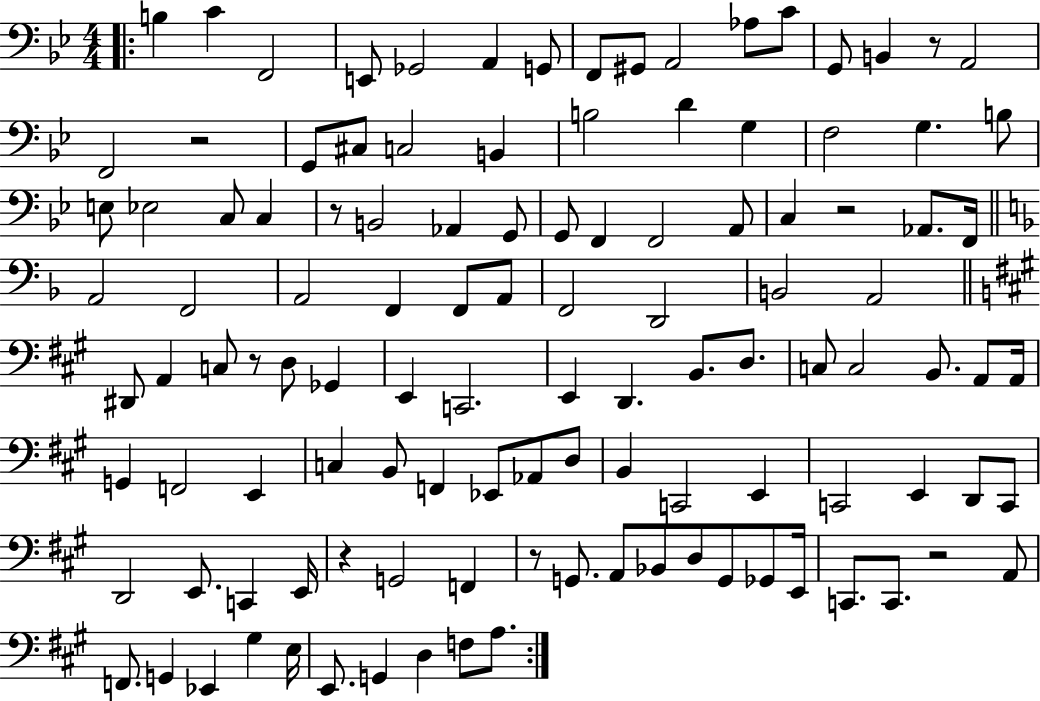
{
  \clef bass
  \numericTimeSignature
  \time 4/4
  \key bes \major
  \repeat volta 2 { \bar ".|:" b4 c'4 f,2 | e,8 ges,2 a,4 g,8 | f,8 gis,8 a,2 aes8 c'8 | g,8 b,4 r8 a,2 | \break f,2 r2 | g,8 cis8 c2 b,4 | b2 d'4 g4 | f2 g4. b8 | \break e8 ees2 c8 c4 | r8 b,2 aes,4 g,8 | g,8 f,4 f,2 a,8 | c4 r2 aes,8. f,16 | \break \bar "||" \break \key f \major a,2 f,2 | a,2 f,4 f,8 a,8 | f,2 d,2 | b,2 a,2 | \break \bar "||" \break \key a \major dis,8 a,4 c8 r8 d8 ges,4 | e,4 c,2. | e,4 d,4. b,8. d8. | c8 c2 b,8. a,8 a,16 | \break g,4 f,2 e,4 | c4 b,8 f,4 ees,8 aes,8 d8 | b,4 c,2 e,4 | c,2 e,4 d,8 c,8 | \break d,2 e,8. c,4 e,16 | r4 g,2 f,4 | r8 g,8. a,8 bes,8 d8 g,8 ges,8 e,16 | c,8. c,8. r2 a,8 | \break f,8. g,4 ees,4 gis4 e16 | e,8. g,4 d4 f8 a8. | }
}